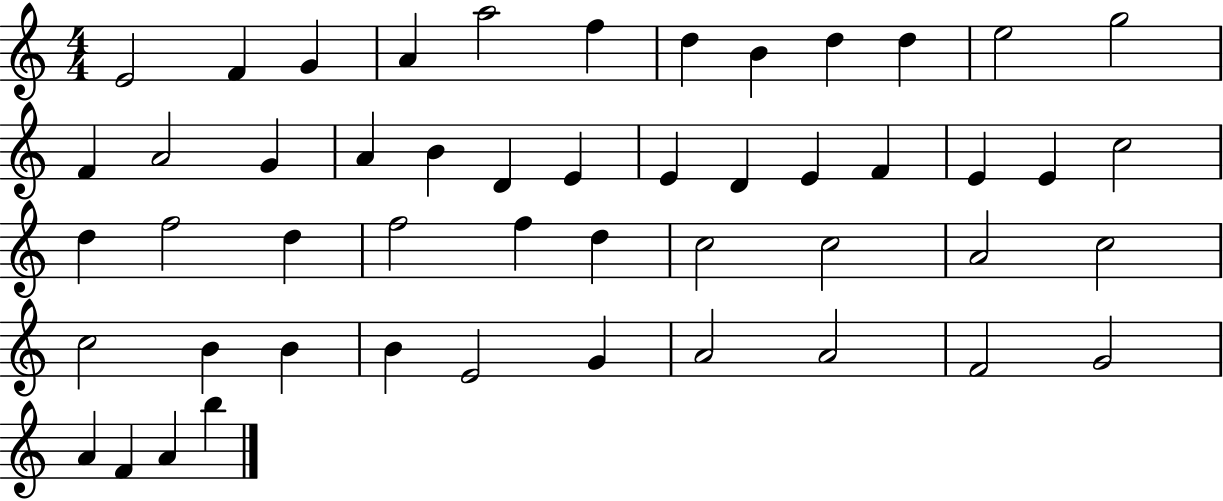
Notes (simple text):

E4/h F4/q G4/q A4/q A5/h F5/q D5/q B4/q D5/q D5/q E5/h G5/h F4/q A4/h G4/q A4/q B4/q D4/q E4/q E4/q D4/q E4/q F4/q E4/q E4/q C5/h D5/q F5/h D5/q F5/h F5/q D5/q C5/h C5/h A4/h C5/h C5/h B4/q B4/q B4/q E4/h G4/q A4/h A4/h F4/h G4/h A4/q F4/q A4/q B5/q